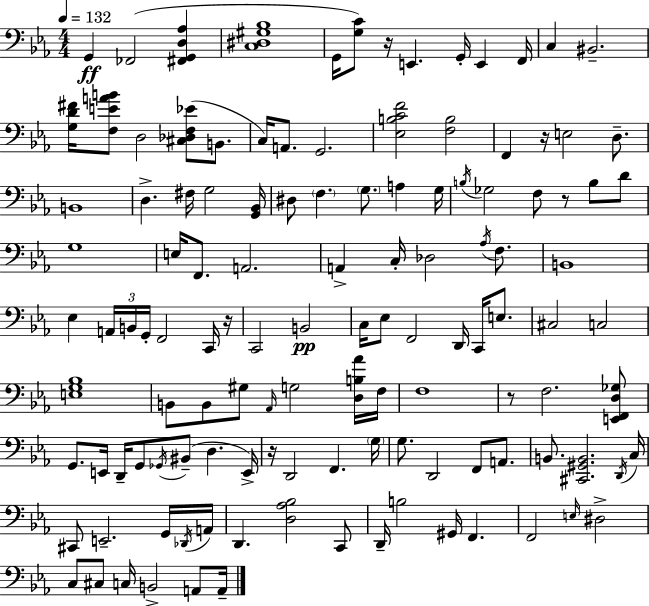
X:1
T:
M:4/4
L:1/8
Q:1/4=132
K:Cm clef=bass
!ff!G,,2 (_F,,4 [^F,,G,,D,A,]2 | [C,^D,^G,B,]8 | G,,/2 [G,C]) z/2 =E,,3 .G,,/2 =E,,2 F,,/2 | C,2 !tenuto!^B,,6 |
[G,D^F]/2 [=F,=E=A=B] D,4 ([^C,_D,=F,_E] =B,,3/2 | C,/2) =A,,3/2 G,,6 | [E,=B,CF]4 [F,=B,]4 | F,,2 z/2 =E,4 !tenuto!D,3/2 |
=B,,8 | !accent!D,3 ^F,/2 G,4 [G,,B,,]/2 | ^D, F,3 G,3/2 =A,2 G,/2 | {/=B,/2} _G,4 F, z =B, D |
G,8 | =E,/2 F,,3/2 =A,,6 | !accent!=A,,2 .C,/2 _D,4 {/_A,/2} F,3/2 | =B,,8 |
E,2 (3=A,,/2 =B,,/2 .G,,/2 F,,4 C,,/2 z/2 | C,,4 !pp!=B,,4 | C,/2 E, F,,4 D,,/2 C,,/2 =E,3/2 | ^C,4 =C,4 |
[=E,G,B,]8 | =B,, =B,, ^G, {A,,/2} =G,4 [D,=B,A]/2 F,/2 | F,8 | z F,6 [=E,,F,,D,_G,] |
G,,3/2 =E,,/2 !tenuto!D,,/2 G,, {/_G,,/2} (!tenuto!^B,, D,3 !accent!=E,,/2) | z/2 D,,4 F,,3 G,/2 | G,3/2 D,,4 F,, =A,,3/2 | =B,,3/2 [^C,,^G,,=B,,]6 {/D,,/2} =C,/2 |
^C,, !tenuto!=E,,6 G,,/2 {/_D,,/2} =A,,/2 | D,,3 [D,A,B,]4 C,, | !tenuto!D,,/2 =B,4 ^G,,/2 F,,3 | F,,4 {=E,/2} !accent!^D,4 |
C, ^C, =C,/2 !accent!=B,,4 =A,, !tenuto!=A,,/2 |]